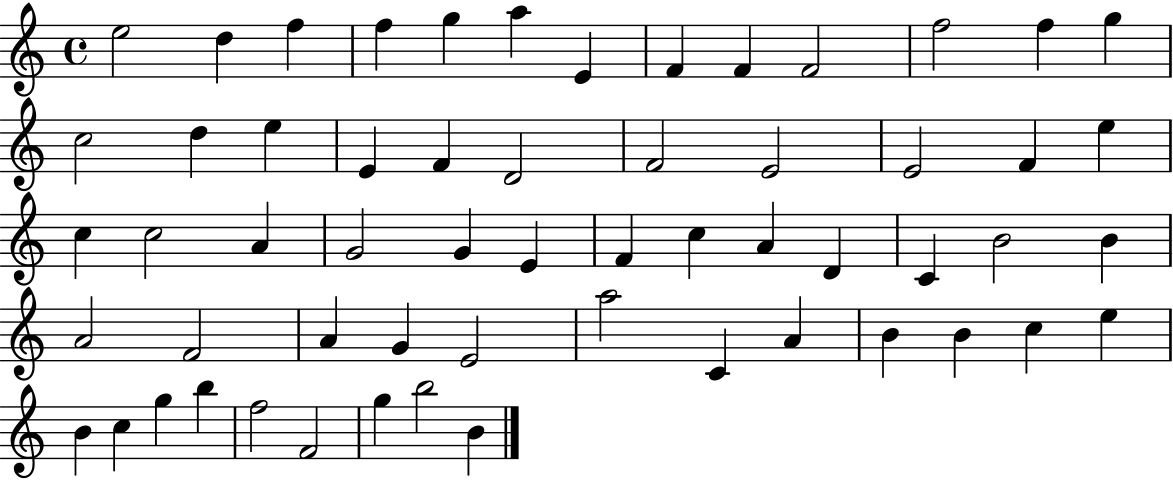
{
  \clef treble
  \time 4/4
  \defaultTimeSignature
  \key c \major
  e''2 d''4 f''4 | f''4 g''4 a''4 e'4 | f'4 f'4 f'2 | f''2 f''4 g''4 | \break c''2 d''4 e''4 | e'4 f'4 d'2 | f'2 e'2 | e'2 f'4 e''4 | \break c''4 c''2 a'4 | g'2 g'4 e'4 | f'4 c''4 a'4 d'4 | c'4 b'2 b'4 | \break a'2 f'2 | a'4 g'4 e'2 | a''2 c'4 a'4 | b'4 b'4 c''4 e''4 | \break b'4 c''4 g''4 b''4 | f''2 f'2 | g''4 b''2 b'4 | \bar "|."
}